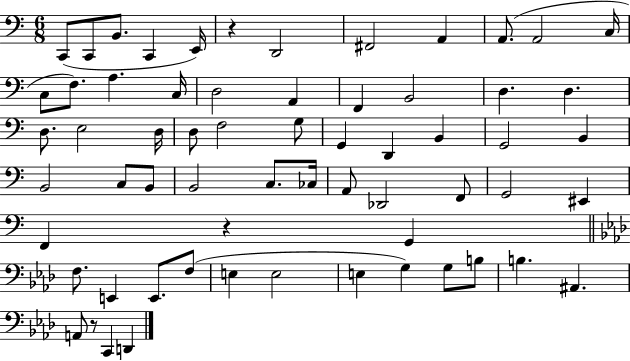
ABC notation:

X:1
T:
M:6/8
L:1/8
K:C clef=bass
(C,, C,, B,,3/2 C,,2 E,,/2) | z2 D,,4 | ^F,,4 A,,2 | (A,,3/2 A,,4 C,/2 |
C, F,3/2) A,3 C,/2 | D,4 A,,2 | F,,2 B,,4 | D,3 D,3 |
D,3/2 E,4 D,/2 | D, F,4 G, | G,,2 D,,2 B,,2 | G,,4 B,,2 |
B,,4 C, B,, | B,,4 C,3/2 _C,/2 | A,, _D,,4 F,, | G,,4 ^E,,2 |
F,,2 z2 G,,2 ||
K:Ab clef=bass
F,3/2 =E,,2 =E,,3/2 (F, | =E,2 =E,4 | =E,2 G,2) G, =B, | =B,3 ^A,,3 |
=A,, z C,,2 =D,,2 |]